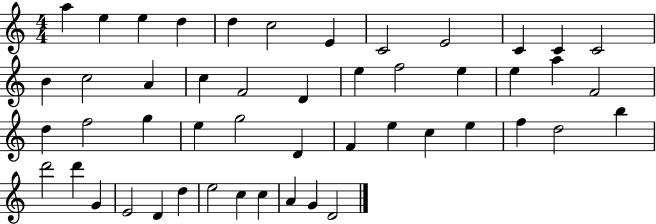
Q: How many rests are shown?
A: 0